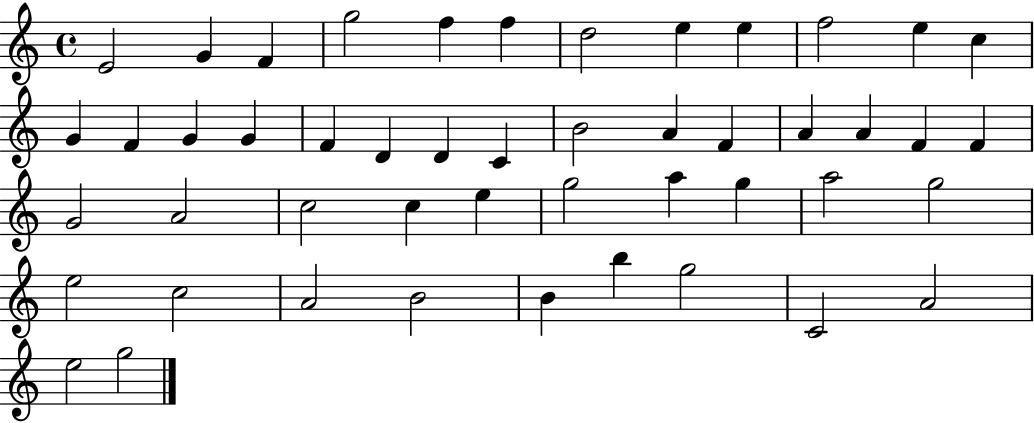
X:1
T:
M:C
L:1/8
K:C
E4 G2 F2 | g4 f2 f2 | d4 e2 e2 | f4 e2 c2 |
G2 F2 G2 G2 | F2 D2 D2 C2 | B4 A2 F2 | A2 A2 F2 F2 |
G4 A4 | c4 c2 e2 | g4 a2 g2 | a4 g4 |
e4 c4 | A4 B4 | B2 b2 g4 | C4 A4 |
e4 g4 |]